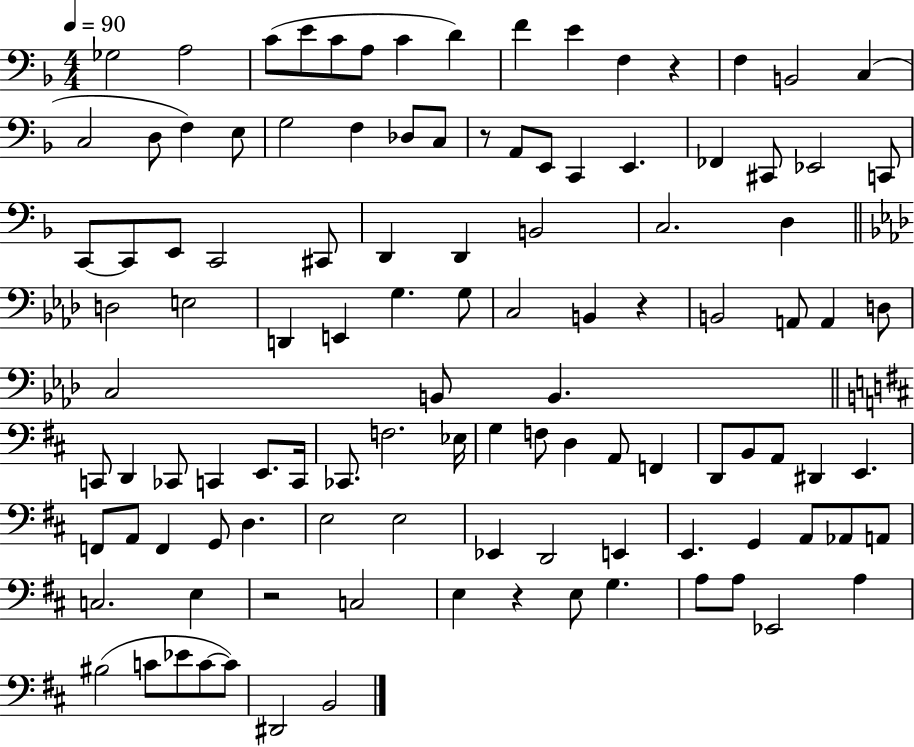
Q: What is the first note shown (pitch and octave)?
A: Gb3